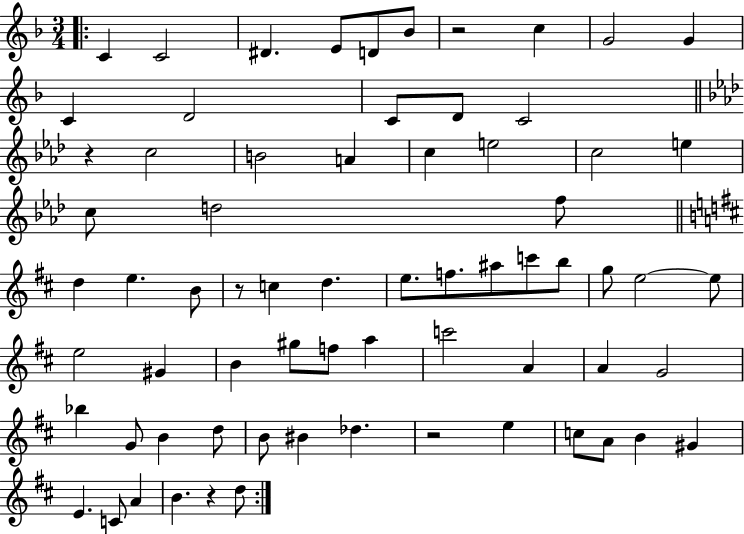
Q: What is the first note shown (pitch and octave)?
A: C4